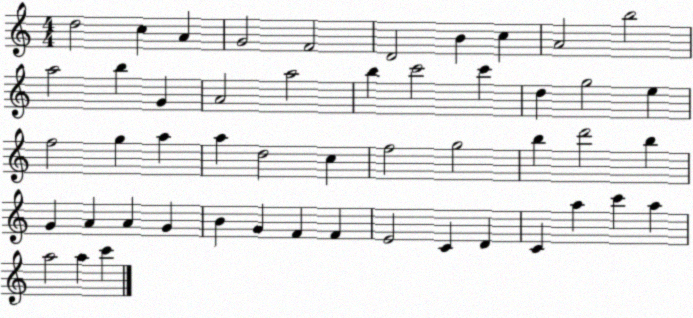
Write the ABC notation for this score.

X:1
T:
M:4/4
L:1/8
K:C
d4 c2 A2 | G4 F4 | D4 B2 c2 | A4 b4 |
a4 b2 G2 | A4 a4 | b2 c'4 c'2 | d2 g4 e2 |
f4 g2 a2 | a2 d4 c2 | f4 g4 | b2 d'4 b2 |
G2 A2 A2 G2 | B2 G2 F2 F2 | E4 C2 D2 | C2 a2 c'2 a2 |
a4 a2 c'2 |]